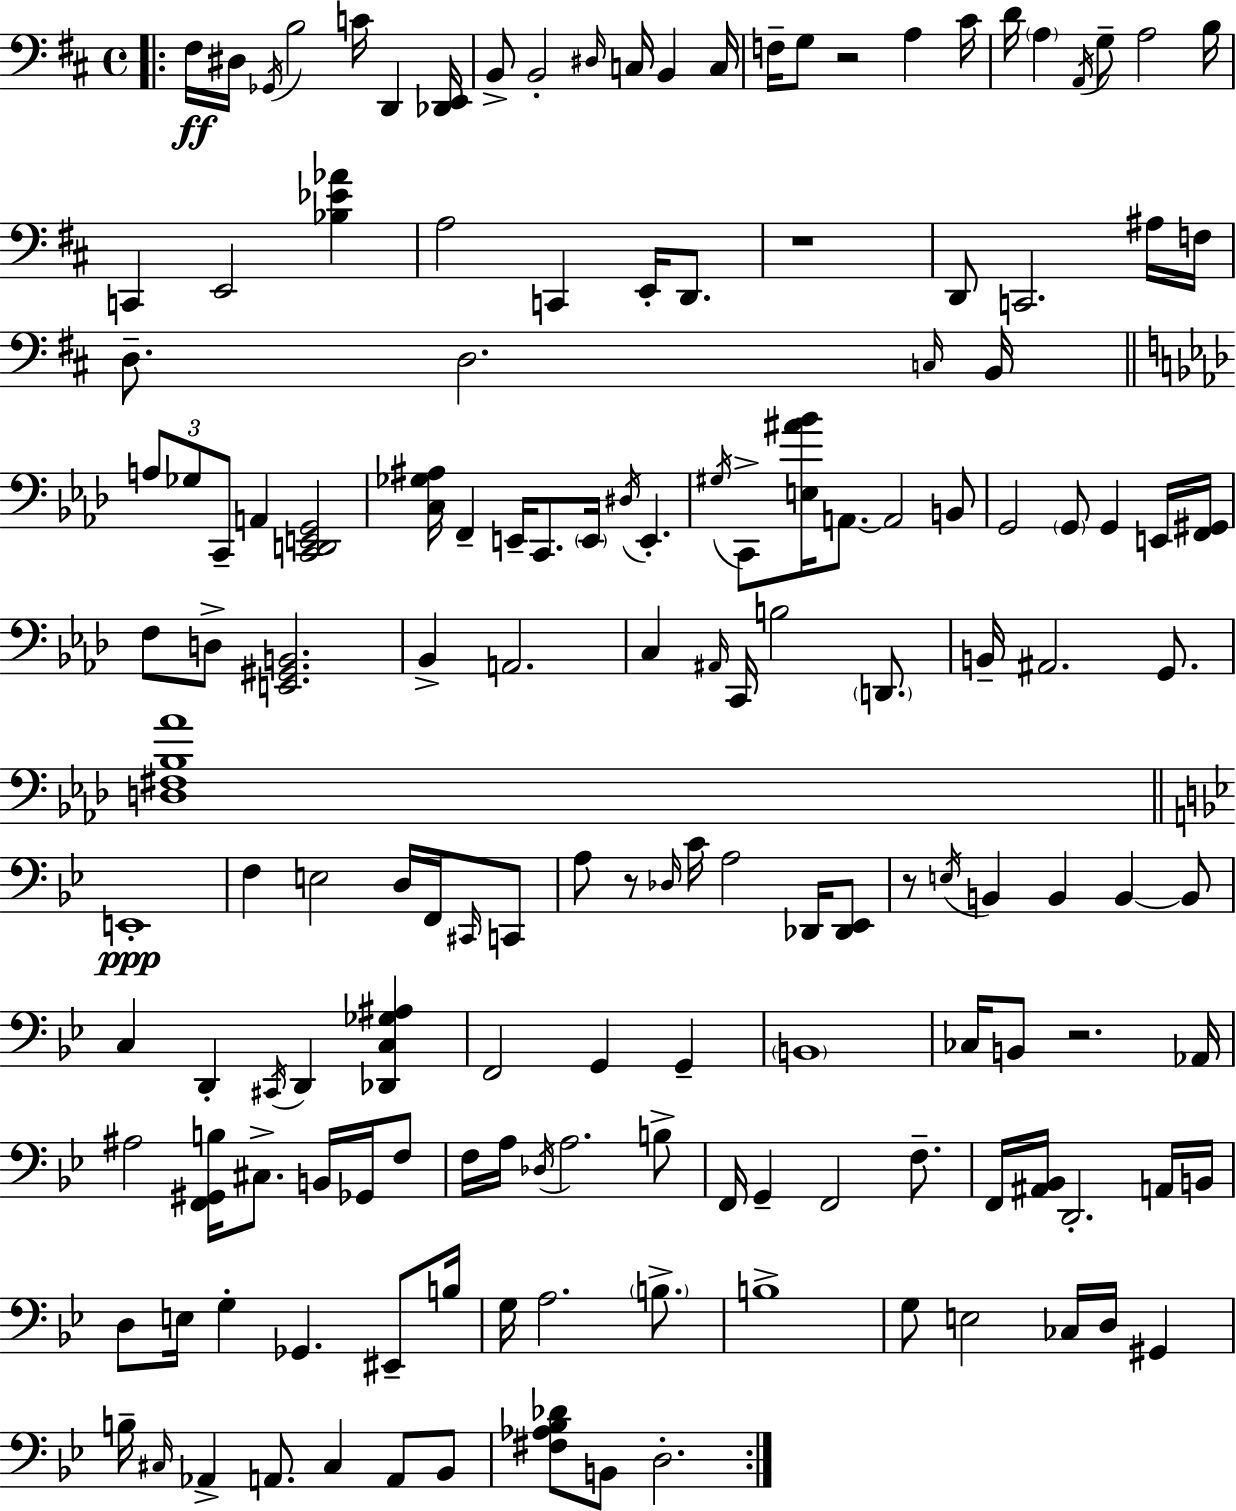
F#3/s D#3/s {Gb2/s} B3/h C4/s D2/q [Db2,E2]/s B2/e B2/h {D#3/s} C3/s B2/q C3/s F3/s G3/e R/h A3/q C#4/s D4/s A3/q {A2/s} G3/e A3/h B3/s C2/q E2/h [Bb3,Eb4,Ab4]/q A3/h C2/q E2/s D2/e. R/w D2/e C2/h. A#3/s F3/s D3/e. D3/h. {C3/s} B2/s 3(A3/e Gb3/e C2/e) A2/q [C2,D2,E2,G2]/h [C3,Gb3,A#3]/s F2/q E2/s C2/e. E2/s {D#3/s} E2/q. {G#3/s} C2/e [E3,A#4,Bb4]/s A2/e. A2/h B2/e G2/h G2/e G2/q E2/s [F2,G#2]/s F3/e D3/e [E2,G#2,B2]/h. Bb2/q A2/h. C3/q {A#2/s} C2/s B3/h D2/e. B2/s A#2/h. G2/e. [D3,F#3,Bb3,Ab4]/w E2/w F3/q E3/h D3/s F2/s {C#2/s} C2/e A3/e R/e {Db3/s} C4/s A3/h Db2/s [Db2,Eb2]/e R/e {E3/s} B2/q B2/q B2/q B2/e C3/q D2/q {C#2/s} D2/q [Db2,C3,Gb3,A#3]/q F2/h G2/q G2/q B2/w Cb3/s B2/e R/h. Ab2/s A#3/h [F2,G#2,B3]/s C#3/e. B2/s Gb2/s F3/e F3/s A3/s {Db3/s} A3/h. B3/e F2/s G2/q F2/h F3/e. F2/s [A#2,Bb2]/s D2/h. A2/s B2/s D3/e E3/s G3/q Gb2/q. E#2/e B3/s G3/s A3/h. B3/e. B3/w G3/e E3/h Cb3/s D3/s G#2/q B3/s {C#3/s} Ab2/q A2/e. C#3/q A2/e Bb2/e [F#3,Ab3,Bb3,Db4]/e B2/e D3/h.